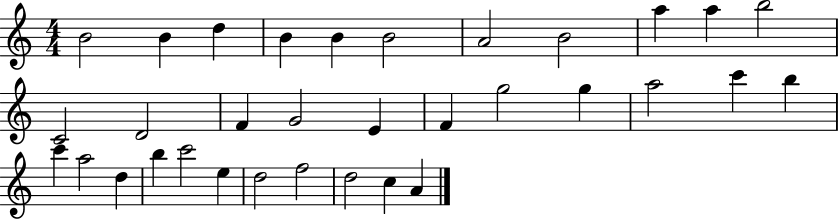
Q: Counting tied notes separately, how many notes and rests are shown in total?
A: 33